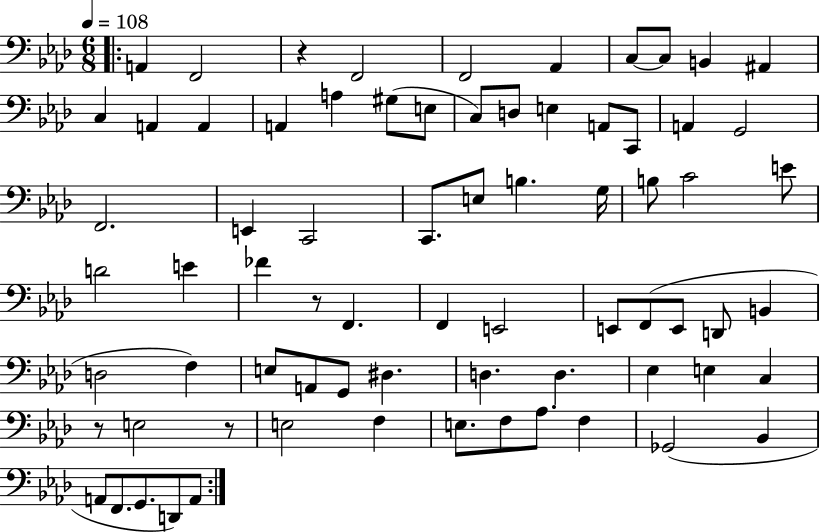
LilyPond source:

{
  \clef bass
  \numericTimeSignature
  \time 6/8
  \key aes \major
  \tempo 4 = 108
  \repeat volta 2 { \bar ".|:" a,4 f,2 | r4 f,2 | f,2 aes,4 | c8~ c8 b,4 ais,4 | \break c4 a,4 a,4 | a,4 a4 gis8( e8 | c8) d8 e4 a,8 c,8 | a,4 g,2 | \break f,2. | e,4 c,2 | c,8. e8 b4. g16 | b8 c'2 e'8 | \break d'2 e'4 | fes'4 r8 f,4. | f,4 e,2 | e,8 f,8( e,8 d,8 b,4 | \break d2 f4) | e8 a,8 g,8 dis4. | d4. d4. | ees4 e4 c4 | \break r8 e2 r8 | e2 f4 | e8. f8 aes8. f4 | ges,2( bes,4 | \break a,8 f,8. g,8. d,8) a,8 | }
}